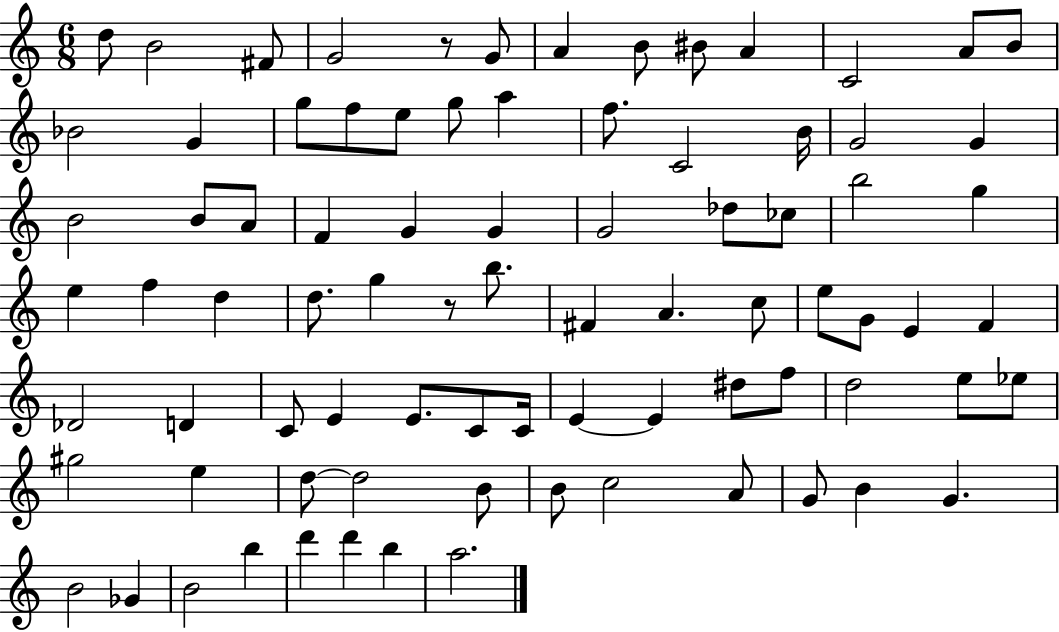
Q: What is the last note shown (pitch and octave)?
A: A5